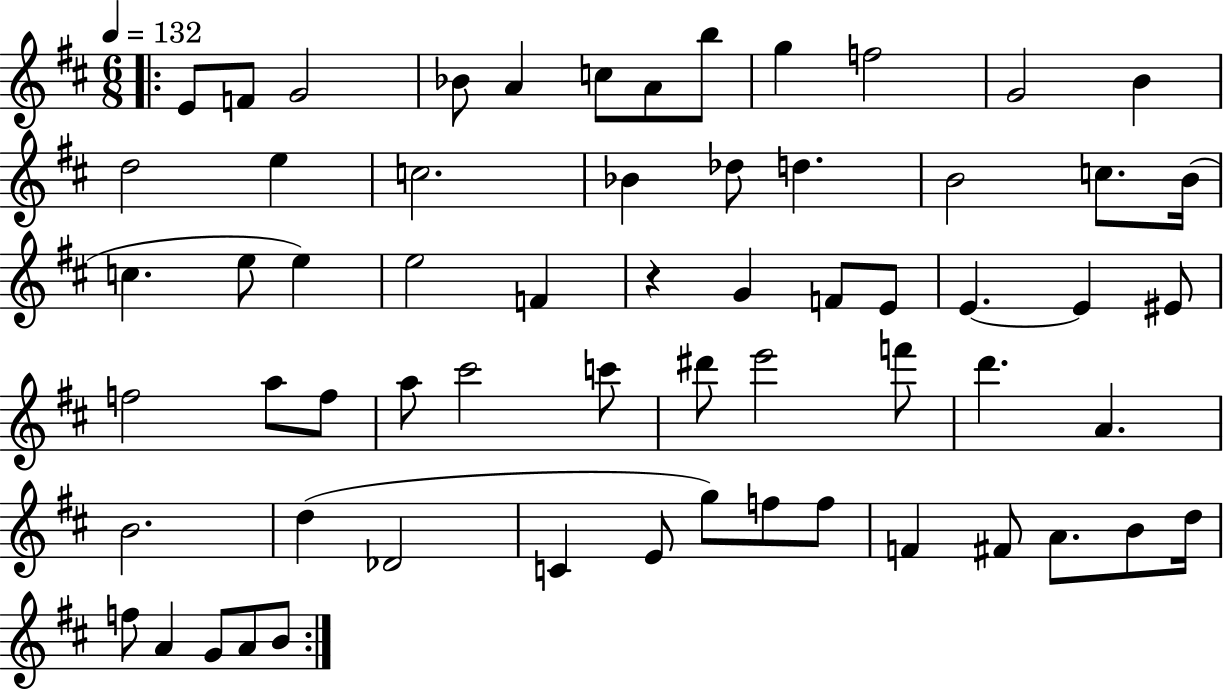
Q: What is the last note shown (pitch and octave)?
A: B4